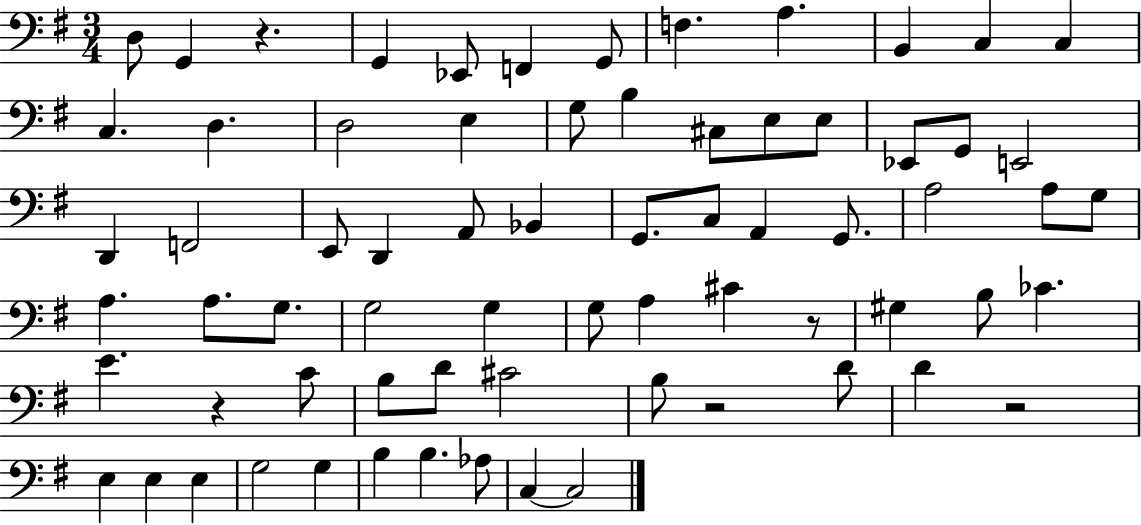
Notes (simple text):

D3/e G2/q R/q. G2/q Eb2/e F2/q G2/e F3/q. A3/q. B2/q C3/q C3/q C3/q. D3/q. D3/h E3/q G3/e B3/q C#3/e E3/e E3/e Eb2/e G2/e E2/h D2/q F2/h E2/e D2/q A2/e Bb2/q G2/e. C3/e A2/q G2/e. A3/h A3/e G3/e A3/q. A3/e. G3/e. G3/h G3/q G3/e A3/q C#4/q R/e G#3/q B3/e Cb4/q. E4/q. R/q C4/e B3/e D4/e C#4/h B3/e R/h D4/e D4/q R/h E3/q E3/q E3/q G3/h G3/q B3/q B3/q. Ab3/e C3/q C3/h